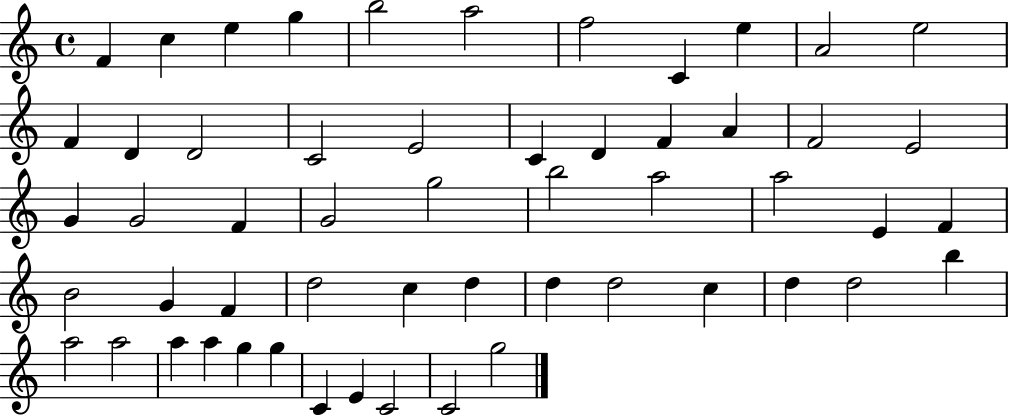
{
  \clef treble
  \time 4/4
  \defaultTimeSignature
  \key c \major
  f'4 c''4 e''4 g''4 | b''2 a''2 | f''2 c'4 e''4 | a'2 e''2 | \break f'4 d'4 d'2 | c'2 e'2 | c'4 d'4 f'4 a'4 | f'2 e'2 | \break g'4 g'2 f'4 | g'2 g''2 | b''2 a''2 | a''2 e'4 f'4 | \break b'2 g'4 f'4 | d''2 c''4 d''4 | d''4 d''2 c''4 | d''4 d''2 b''4 | \break a''2 a''2 | a''4 a''4 g''4 g''4 | c'4 e'4 c'2 | c'2 g''2 | \break \bar "|."
}